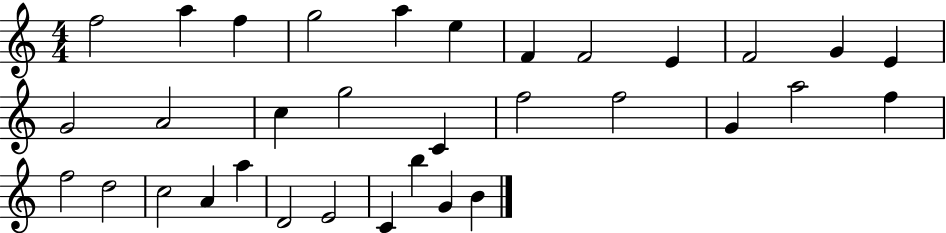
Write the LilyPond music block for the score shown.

{
  \clef treble
  \numericTimeSignature
  \time 4/4
  \key c \major
  f''2 a''4 f''4 | g''2 a''4 e''4 | f'4 f'2 e'4 | f'2 g'4 e'4 | \break g'2 a'2 | c''4 g''2 c'4 | f''2 f''2 | g'4 a''2 f''4 | \break f''2 d''2 | c''2 a'4 a''4 | d'2 e'2 | c'4 b''4 g'4 b'4 | \break \bar "|."
}